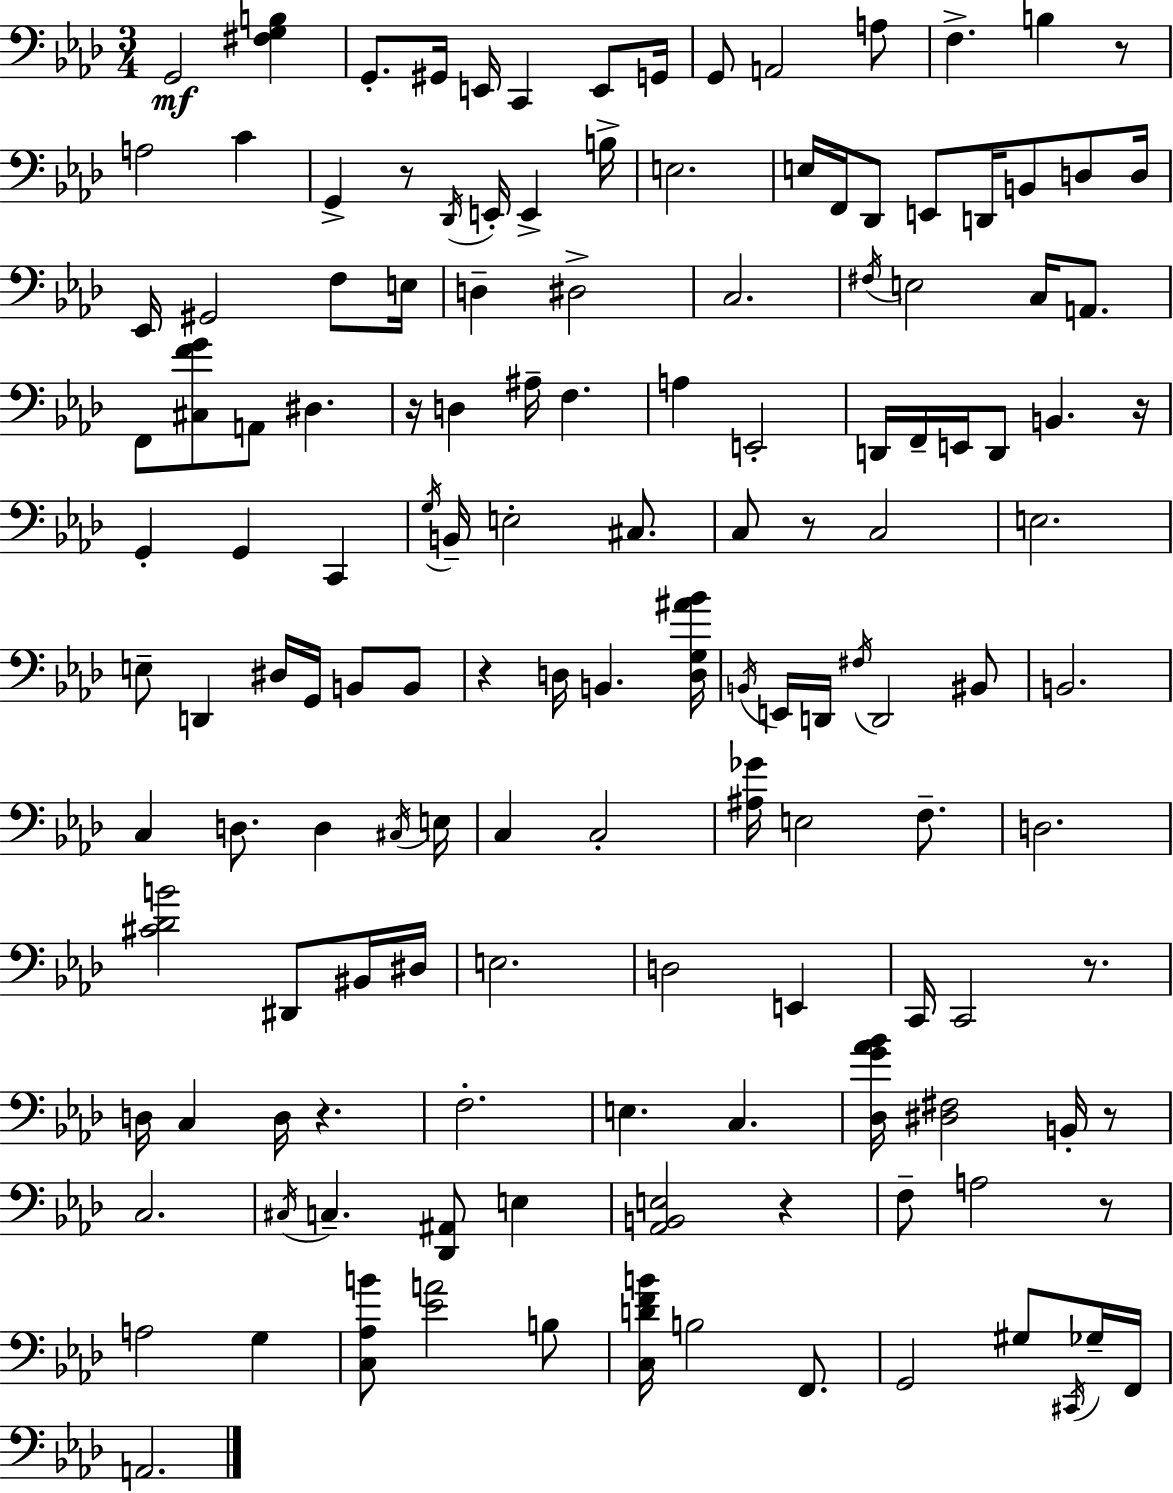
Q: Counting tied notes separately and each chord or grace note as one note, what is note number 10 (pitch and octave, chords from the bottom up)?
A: A2